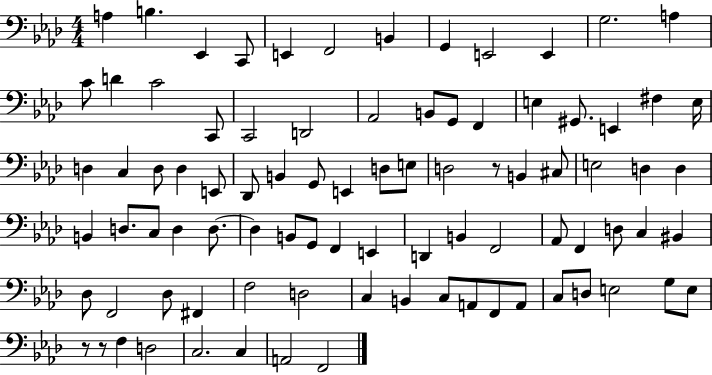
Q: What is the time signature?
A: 4/4